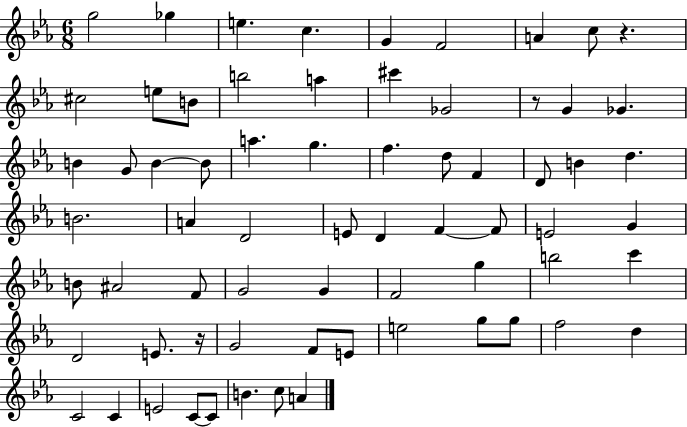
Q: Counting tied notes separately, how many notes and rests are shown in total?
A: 68